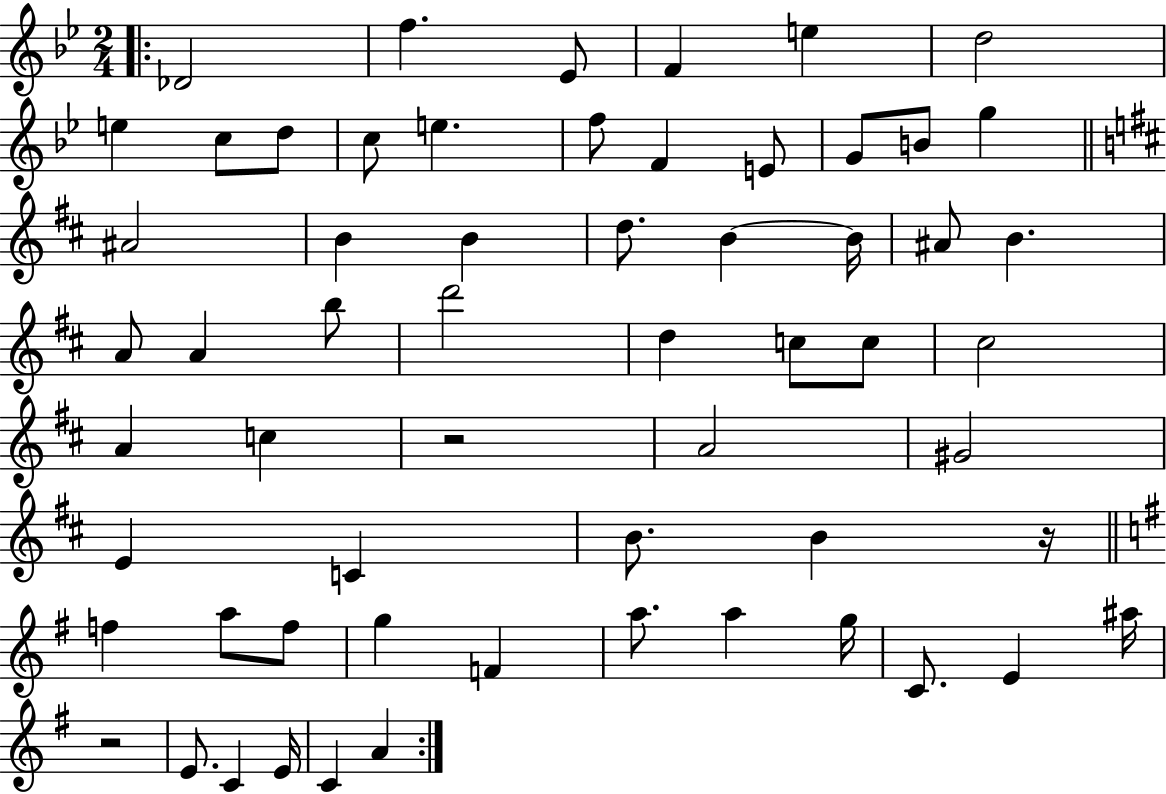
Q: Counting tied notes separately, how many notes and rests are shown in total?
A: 60